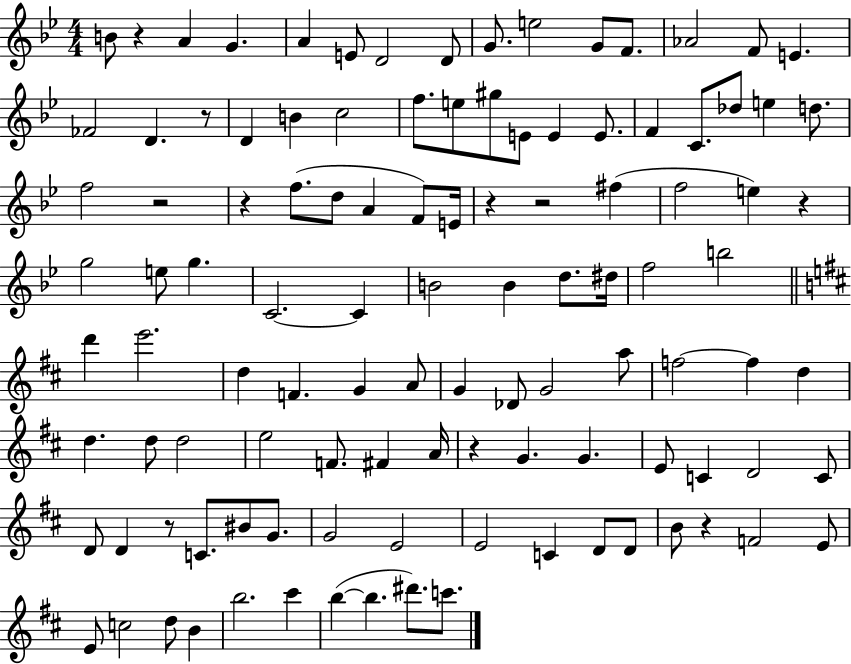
X:1
T:
M:4/4
L:1/8
K:Bb
=B z2 A2 G3 | A2 =E D4 D | G3/2 =e4 G F3/2 | _A4 F =E3 |
_F4 D3 z | D2 =B2 c4 | f3/2 =e ^g =E =E2 =E3/2 | F2 C3/2 _d =e2 =d3/2 |
f4 z4 | z2 (f3/2 d A2 F) =E/2 | z2 z4 (^f2 | f4 =e2) z2 |
g4 =e g3 | C6- C2 | =B4 =B2 d3/2 ^d/2 | f4 =b4 ||
K:D
d'2 e'6 | d2 =F3 G2 A | G2 _D G4 a | =f4- =f2 d2 |
d3 d d4 | e4 =F3/2 ^F2 A/2 | z2 G3 G3 | E =C2 D4 =C |
D D2 z =C3/2 ^B G3/2 | G4 E4 | E4 =C2 D D | B z2 =F4 E |
E =c4 d B2 | b6 c'2 | (b2- b3 ^d'3/2) =c'3/2 |]